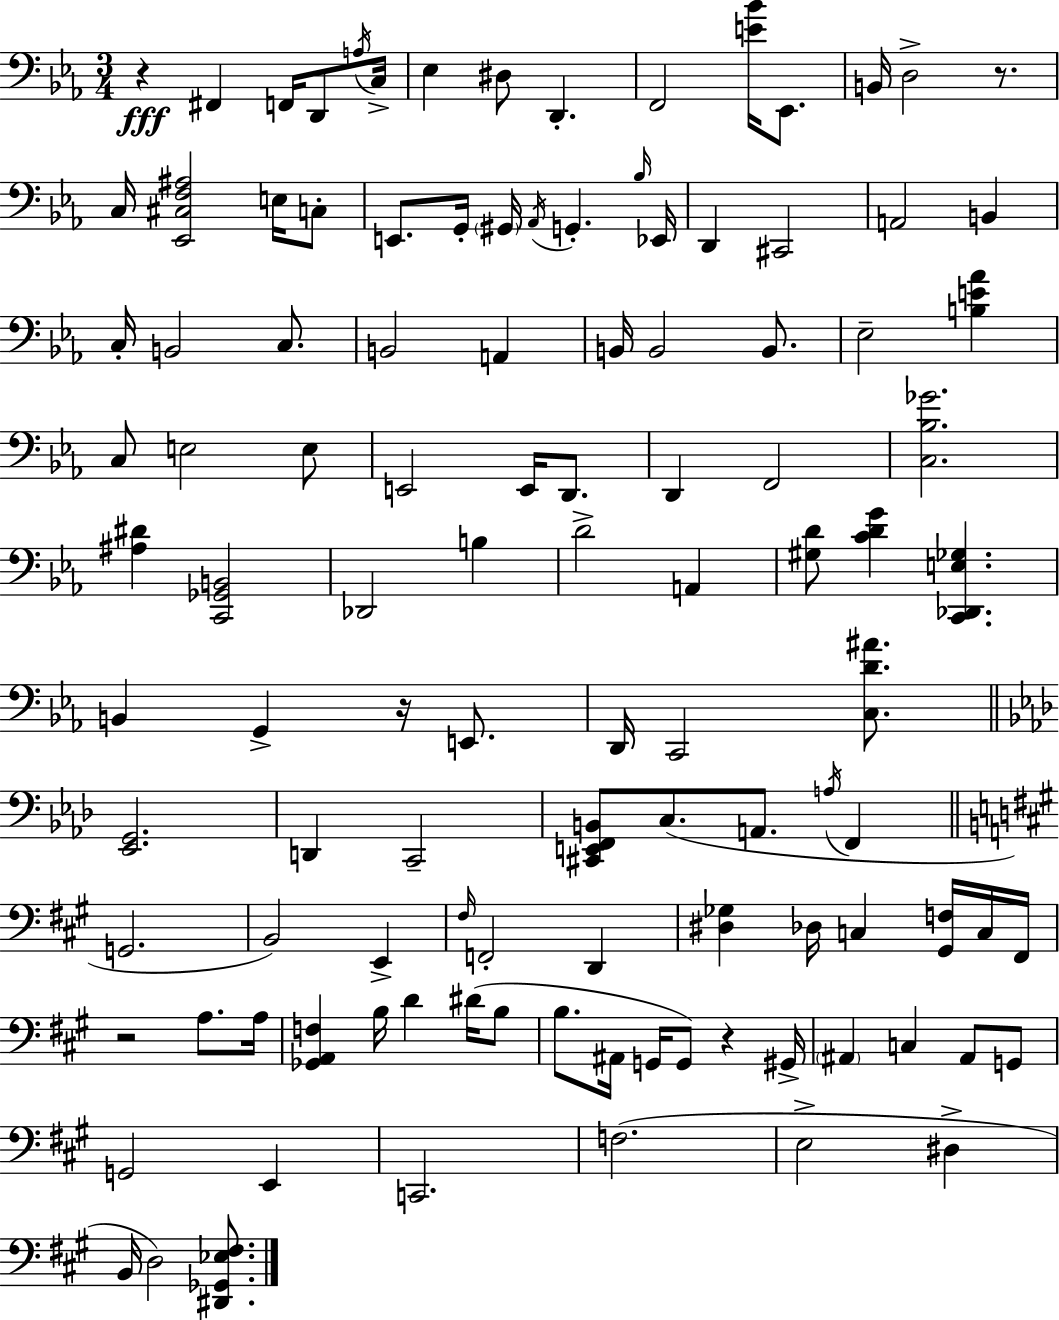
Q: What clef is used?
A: bass